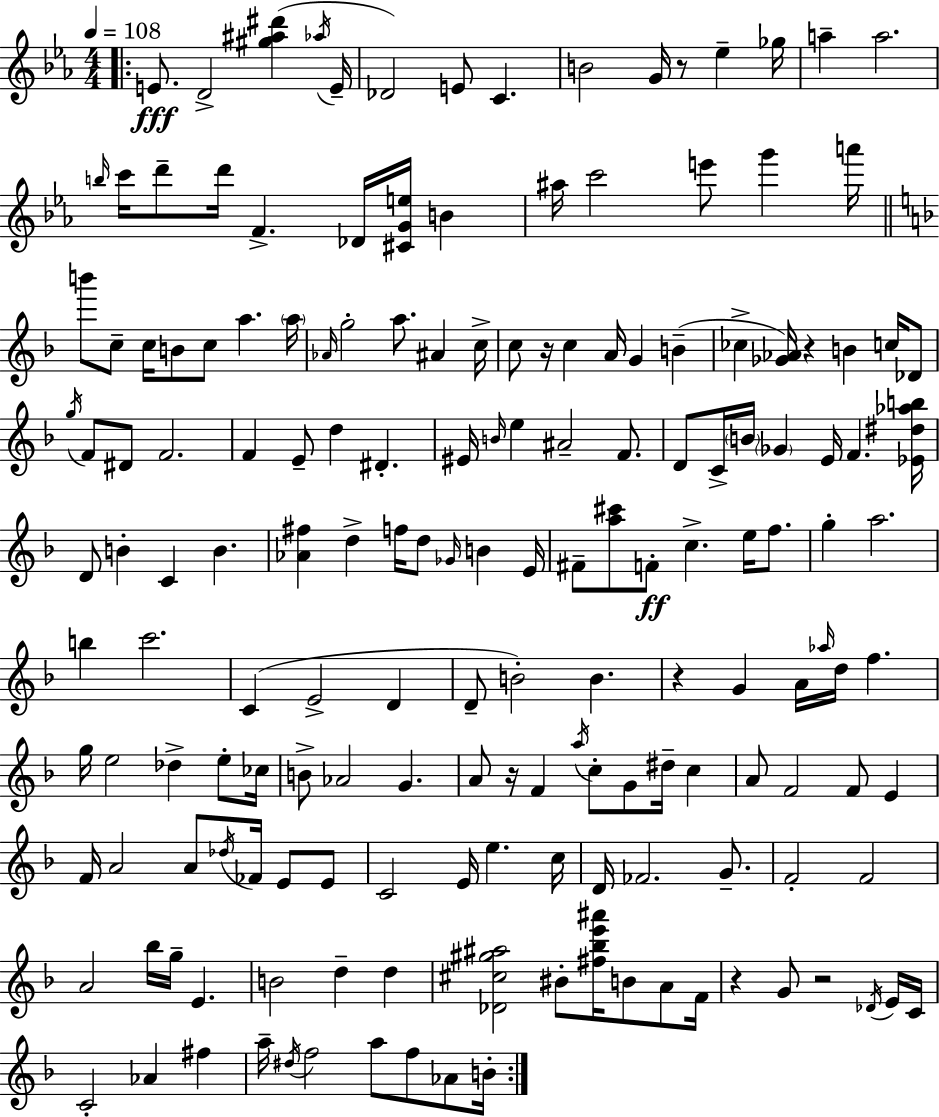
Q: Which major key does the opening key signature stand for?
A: Eb major